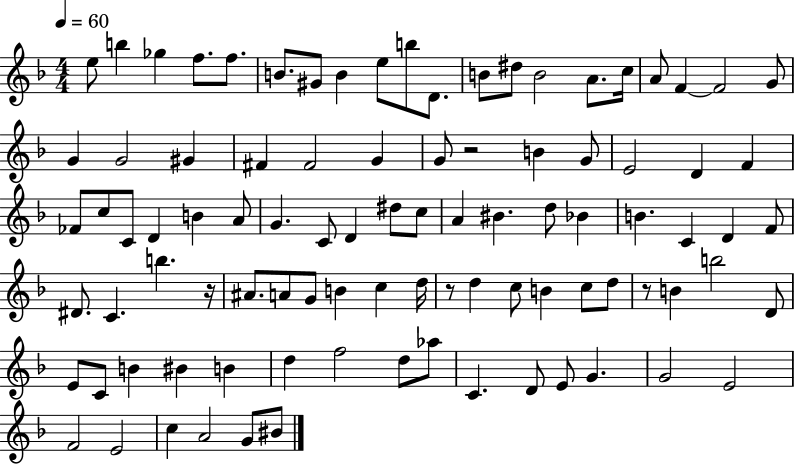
E5/e B5/q Gb5/q F5/e. F5/e. B4/e. G#4/e B4/q E5/e B5/e D4/e. B4/e D#5/e B4/h A4/e. C5/s A4/e F4/q F4/h G4/e G4/q G4/h G#4/q F#4/q F#4/h G4/q G4/e R/h B4/q G4/e E4/h D4/q F4/q Fb4/e C5/e C4/e D4/q B4/q A4/e G4/q. C4/e D4/q D#5/e C5/e A4/q B#4/q. D5/e Bb4/q B4/q. C4/q D4/q F4/e D#4/e. C4/q. B5/q. R/s A#4/e. A4/e G4/e B4/q C5/q D5/s R/e D5/q C5/e B4/q C5/e D5/e R/e B4/q B5/h D4/e E4/e C4/e B4/q B#4/q B4/q D5/q F5/h D5/e Ab5/e C4/q. D4/e E4/e G4/q. G4/h E4/h F4/h E4/h C5/q A4/h G4/e B#4/e